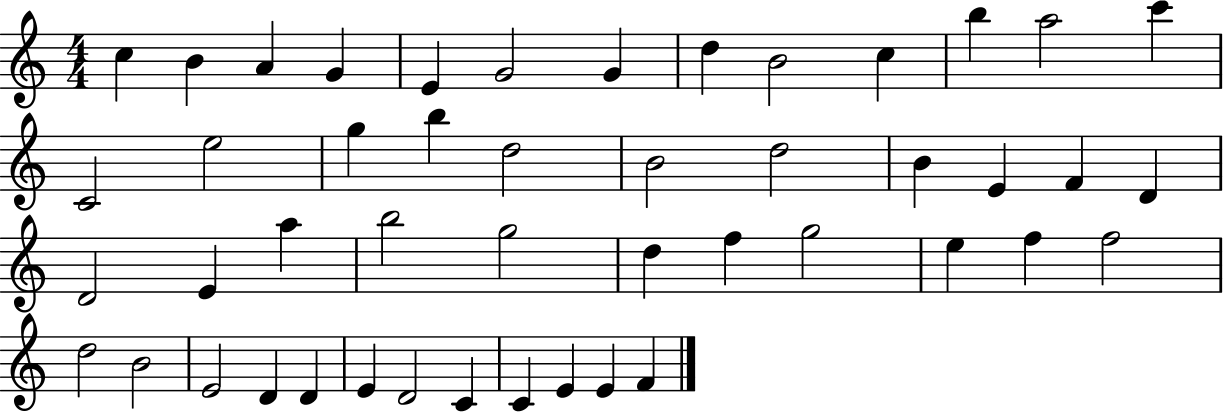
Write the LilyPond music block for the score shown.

{
  \clef treble
  \numericTimeSignature
  \time 4/4
  \key c \major
  c''4 b'4 a'4 g'4 | e'4 g'2 g'4 | d''4 b'2 c''4 | b''4 a''2 c'''4 | \break c'2 e''2 | g''4 b''4 d''2 | b'2 d''2 | b'4 e'4 f'4 d'4 | \break d'2 e'4 a''4 | b''2 g''2 | d''4 f''4 g''2 | e''4 f''4 f''2 | \break d''2 b'2 | e'2 d'4 d'4 | e'4 d'2 c'4 | c'4 e'4 e'4 f'4 | \break \bar "|."
}